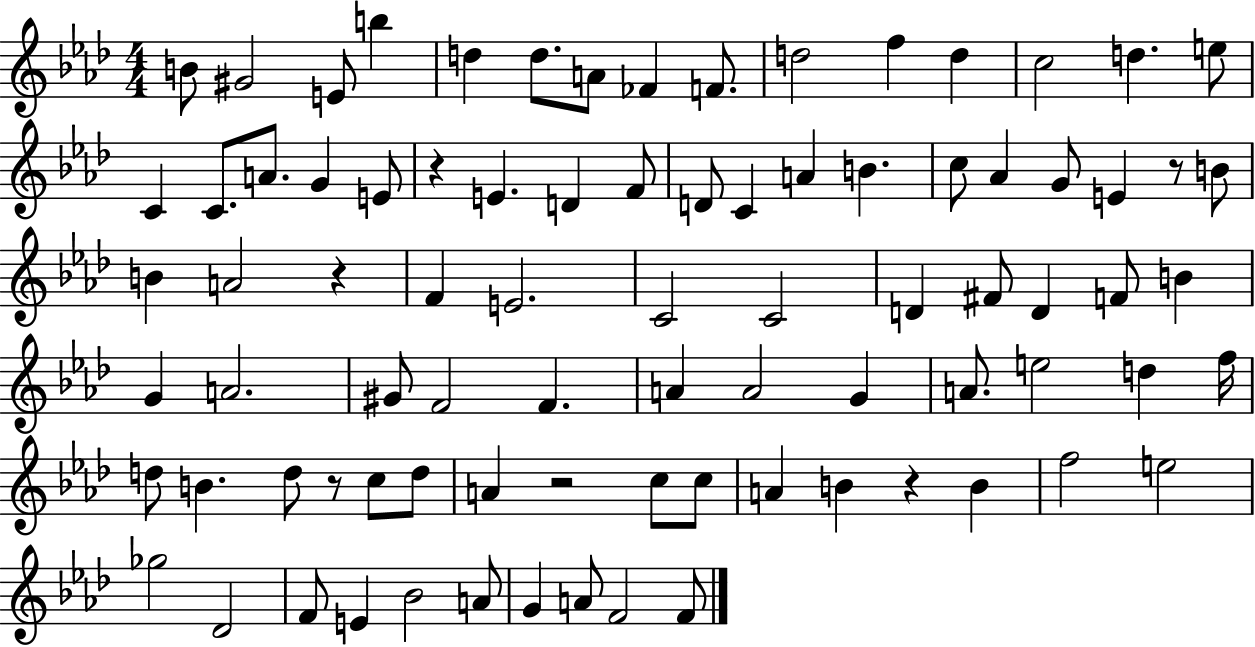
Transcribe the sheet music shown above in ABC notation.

X:1
T:
M:4/4
L:1/8
K:Ab
=B ^G4 =E =b2 | =d2 =d3/2 =A _F2 =F3/2 | =d4 f2 =d2 | c4 =d3 =e |
C2 C3/2 =A3/2 G2 =E | z2 =E3 =D2 F | =D C2 =A2 =B3 | c A2 G =E2 z =B |
=B2 =A4 z2 | F2 =E6 | C4 C4 | =D2 ^F =D2 =F =B2 |
G2 =A6 | ^G F4 F3 | =A2 =A4 G2 | =A3/2 =e4 =d2 f/2 |
=d =B3 =d z c =d | =A2 z4 c c | =A2 =B2 z2 =B2 | f4 =e4 |
_g4 D4 | F =E2 B4 =A | G2 =A F4 F |]